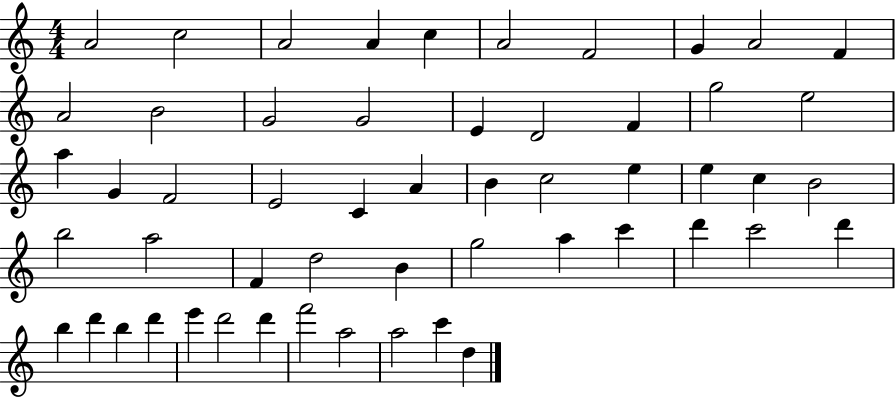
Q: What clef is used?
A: treble